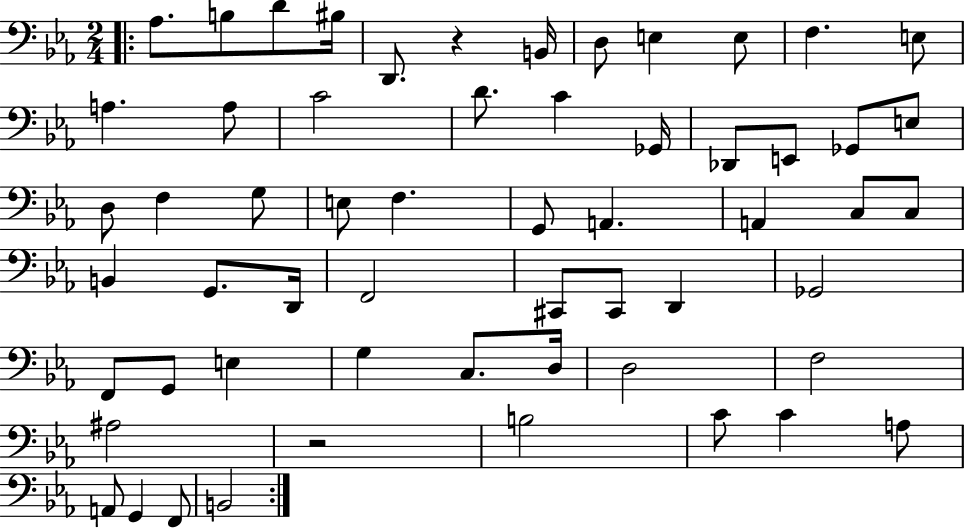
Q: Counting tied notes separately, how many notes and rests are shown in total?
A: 58